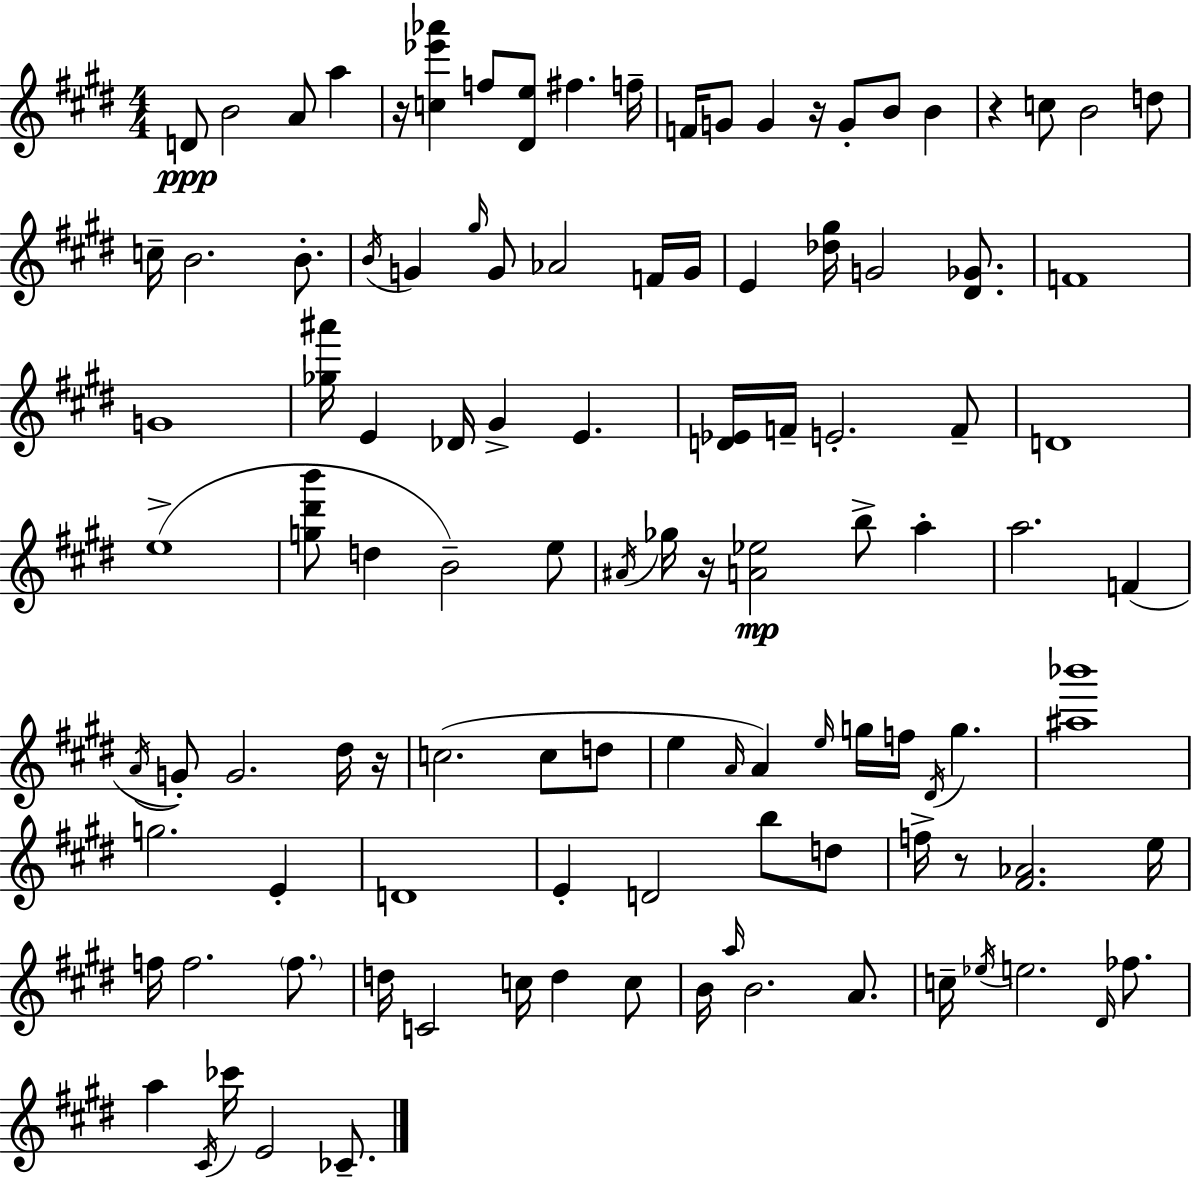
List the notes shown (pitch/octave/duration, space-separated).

D4/e B4/h A4/e A5/q R/s [C5,Eb6,Ab6]/q F5/e [D#4,E5]/e F#5/q. F5/s F4/s G4/e G4/q R/s G4/e B4/e B4/q R/q C5/e B4/h D5/e C5/s B4/h. B4/e. {B4/s} G4/q {G#5/s} G4/e Ab4/h F4/s G4/s E4/q [Db5,G#5]/s G4/h [D#4,Gb4]/e. F4/w G4/w [Gb5,A#6]/s E4/q Db4/s G#4/q E4/q. [D4,Eb4]/s F4/s E4/h. F4/e D4/w E5/w [G5,D#6,B6]/e D5/q B4/h E5/e {A#4/s} Gb5/s R/s [A4,Eb5]/h B5/e A5/q A5/h. F4/q {A4/s} G4/e G4/h. D#5/s R/s C5/h. C5/e D5/e E5/q {A4/s} A4/q {E5/s} G5/s F5/s {D#4/s} G5/q. [A#5,Bb6]/w G5/h. E4/q D4/w E4/q D4/h B5/e D5/e F5/s R/e [F#4,Ab4]/h. E5/s F5/s F5/h. F5/e. D5/s C4/h C5/s D5/q C5/e B4/s {A5/s} B4/h. A4/e. C5/s {Eb5/s} E5/h. {D#4/s} Fb5/e. A5/q {C#4/s} Cb6/s E4/h Cb4/e.